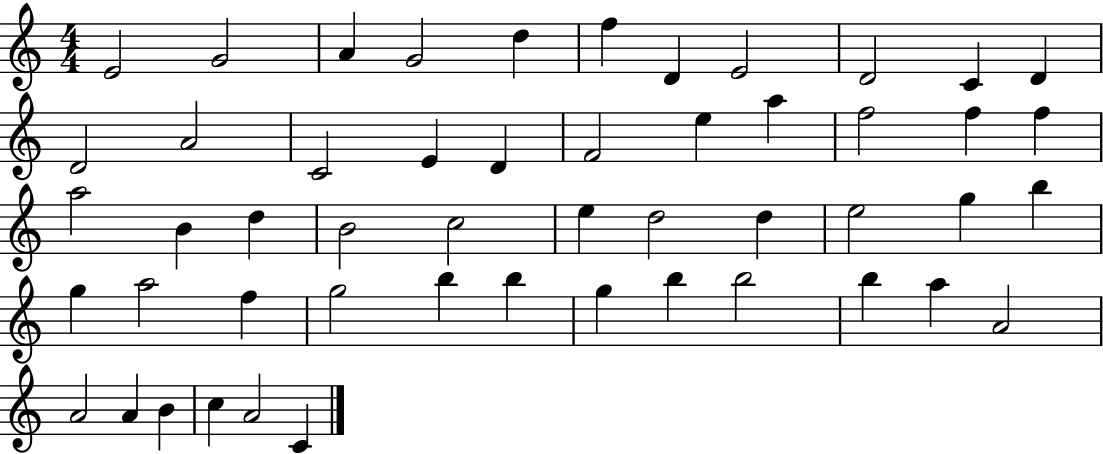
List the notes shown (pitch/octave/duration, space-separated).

E4/h G4/h A4/q G4/h D5/q F5/q D4/q E4/h D4/h C4/q D4/q D4/h A4/h C4/h E4/q D4/q F4/h E5/q A5/q F5/h F5/q F5/q A5/h B4/q D5/q B4/h C5/h E5/q D5/h D5/q E5/h G5/q B5/q G5/q A5/h F5/q G5/h B5/q B5/q G5/q B5/q B5/h B5/q A5/q A4/h A4/h A4/q B4/q C5/q A4/h C4/q